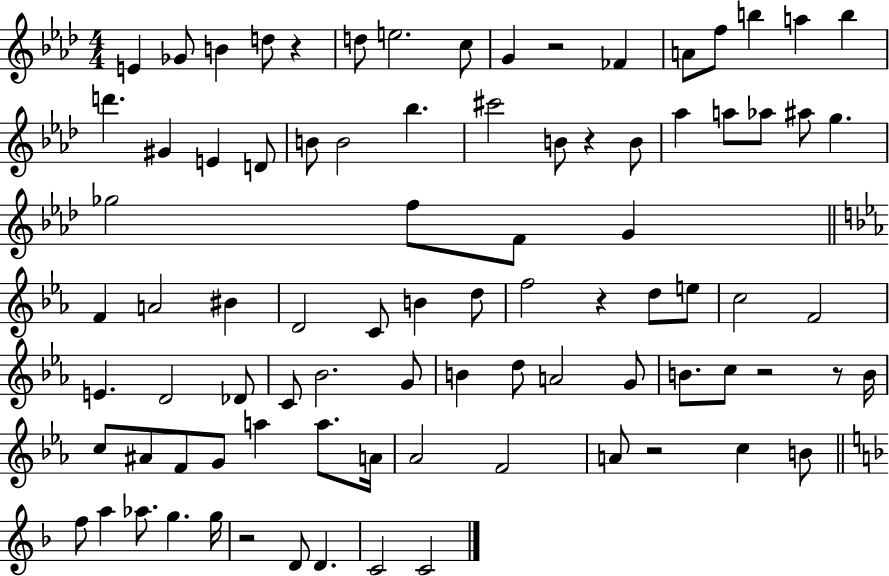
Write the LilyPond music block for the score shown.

{
  \clef treble
  \numericTimeSignature
  \time 4/4
  \key aes \major
  e'4 ges'8 b'4 d''8 r4 | d''8 e''2. c''8 | g'4 r2 fes'4 | a'8 f''8 b''4 a''4 b''4 | \break d'''4. gis'4 e'4 d'8 | b'8 b'2 bes''4. | cis'''2 b'8 r4 b'8 | aes''4 a''8 aes''8 ais''8 g''4. | \break ges''2 f''8 f'8 g'4 | \bar "||" \break \key ees \major f'4 a'2 bis'4 | d'2 c'8 b'4 d''8 | f''2 r4 d''8 e''8 | c''2 f'2 | \break e'4. d'2 des'8 | c'8 bes'2. g'8 | b'4 d''8 a'2 g'8 | b'8. c''8 r2 r8 b'16 | \break c''8 ais'8 f'8 g'8 a''4 a''8. a'16 | aes'2 f'2 | a'8 r2 c''4 b'8 | \bar "||" \break \key d \minor f''8 a''4 aes''8. g''4. g''16 | r2 d'8 d'4. | c'2 c'2 | \bar "|."
}